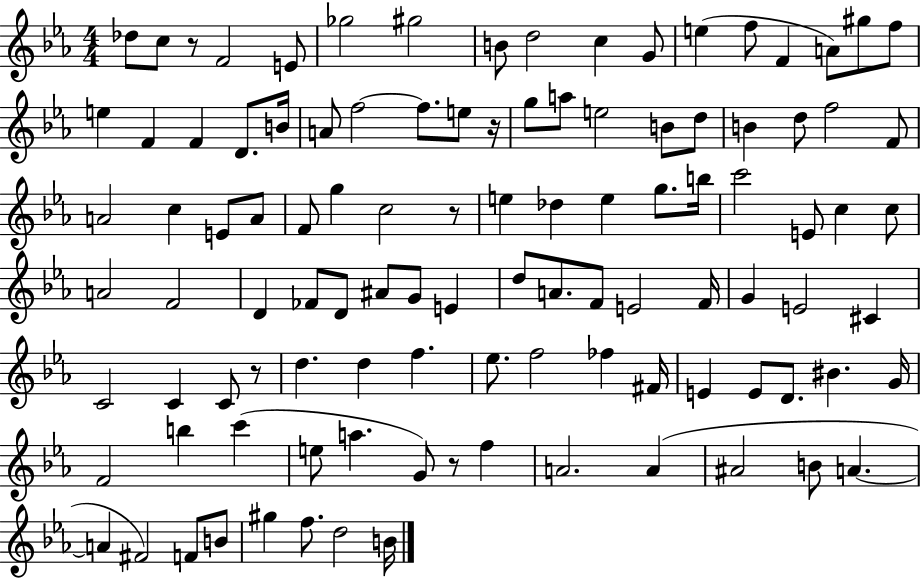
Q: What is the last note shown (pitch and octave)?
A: B4